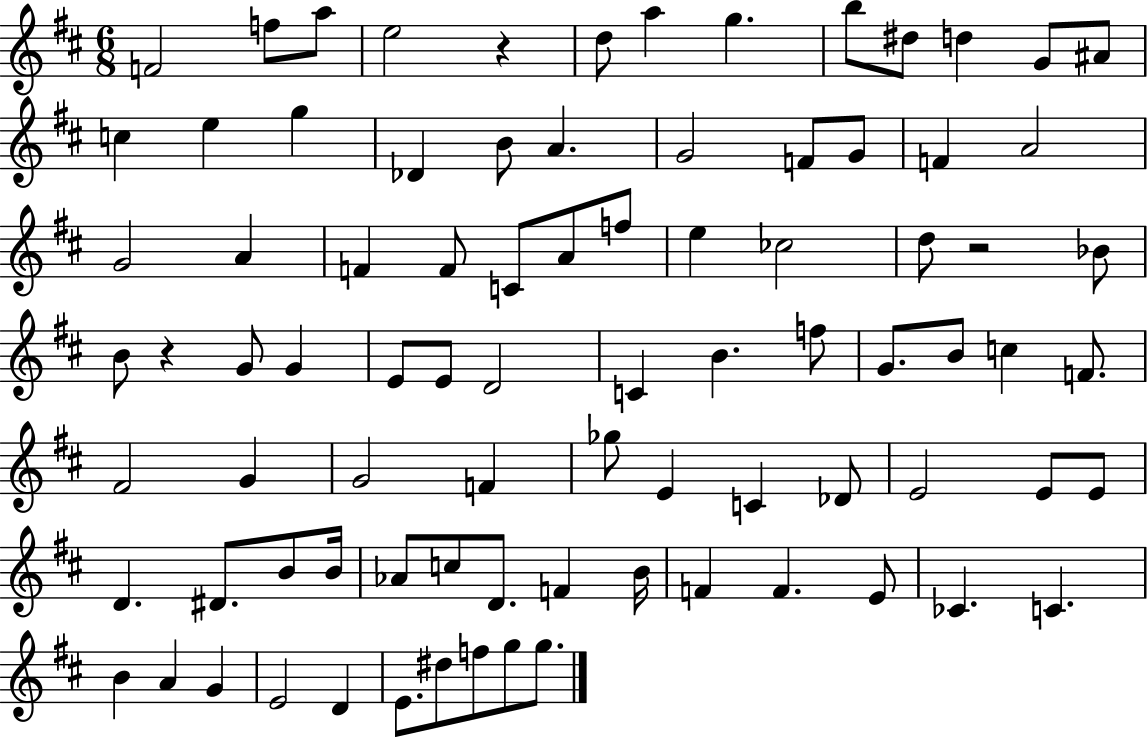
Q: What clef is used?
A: treble